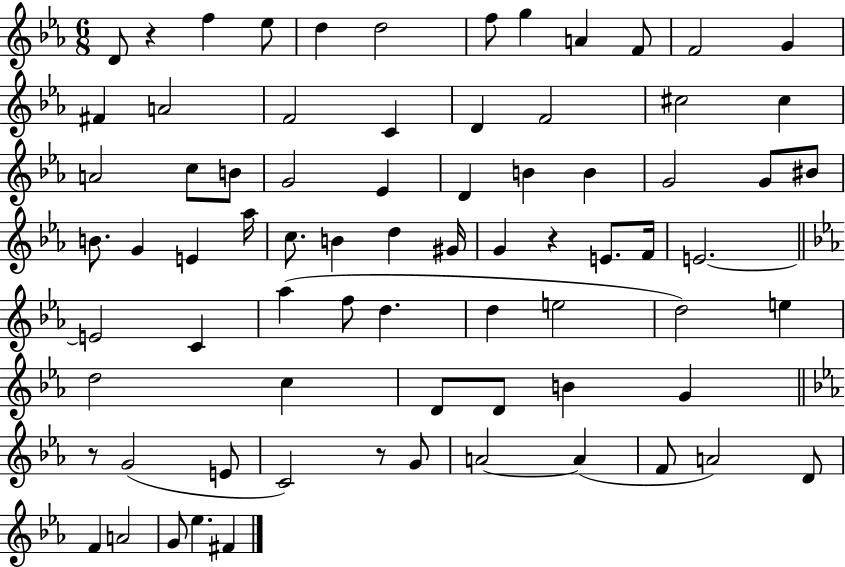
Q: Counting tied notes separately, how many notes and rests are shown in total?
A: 75